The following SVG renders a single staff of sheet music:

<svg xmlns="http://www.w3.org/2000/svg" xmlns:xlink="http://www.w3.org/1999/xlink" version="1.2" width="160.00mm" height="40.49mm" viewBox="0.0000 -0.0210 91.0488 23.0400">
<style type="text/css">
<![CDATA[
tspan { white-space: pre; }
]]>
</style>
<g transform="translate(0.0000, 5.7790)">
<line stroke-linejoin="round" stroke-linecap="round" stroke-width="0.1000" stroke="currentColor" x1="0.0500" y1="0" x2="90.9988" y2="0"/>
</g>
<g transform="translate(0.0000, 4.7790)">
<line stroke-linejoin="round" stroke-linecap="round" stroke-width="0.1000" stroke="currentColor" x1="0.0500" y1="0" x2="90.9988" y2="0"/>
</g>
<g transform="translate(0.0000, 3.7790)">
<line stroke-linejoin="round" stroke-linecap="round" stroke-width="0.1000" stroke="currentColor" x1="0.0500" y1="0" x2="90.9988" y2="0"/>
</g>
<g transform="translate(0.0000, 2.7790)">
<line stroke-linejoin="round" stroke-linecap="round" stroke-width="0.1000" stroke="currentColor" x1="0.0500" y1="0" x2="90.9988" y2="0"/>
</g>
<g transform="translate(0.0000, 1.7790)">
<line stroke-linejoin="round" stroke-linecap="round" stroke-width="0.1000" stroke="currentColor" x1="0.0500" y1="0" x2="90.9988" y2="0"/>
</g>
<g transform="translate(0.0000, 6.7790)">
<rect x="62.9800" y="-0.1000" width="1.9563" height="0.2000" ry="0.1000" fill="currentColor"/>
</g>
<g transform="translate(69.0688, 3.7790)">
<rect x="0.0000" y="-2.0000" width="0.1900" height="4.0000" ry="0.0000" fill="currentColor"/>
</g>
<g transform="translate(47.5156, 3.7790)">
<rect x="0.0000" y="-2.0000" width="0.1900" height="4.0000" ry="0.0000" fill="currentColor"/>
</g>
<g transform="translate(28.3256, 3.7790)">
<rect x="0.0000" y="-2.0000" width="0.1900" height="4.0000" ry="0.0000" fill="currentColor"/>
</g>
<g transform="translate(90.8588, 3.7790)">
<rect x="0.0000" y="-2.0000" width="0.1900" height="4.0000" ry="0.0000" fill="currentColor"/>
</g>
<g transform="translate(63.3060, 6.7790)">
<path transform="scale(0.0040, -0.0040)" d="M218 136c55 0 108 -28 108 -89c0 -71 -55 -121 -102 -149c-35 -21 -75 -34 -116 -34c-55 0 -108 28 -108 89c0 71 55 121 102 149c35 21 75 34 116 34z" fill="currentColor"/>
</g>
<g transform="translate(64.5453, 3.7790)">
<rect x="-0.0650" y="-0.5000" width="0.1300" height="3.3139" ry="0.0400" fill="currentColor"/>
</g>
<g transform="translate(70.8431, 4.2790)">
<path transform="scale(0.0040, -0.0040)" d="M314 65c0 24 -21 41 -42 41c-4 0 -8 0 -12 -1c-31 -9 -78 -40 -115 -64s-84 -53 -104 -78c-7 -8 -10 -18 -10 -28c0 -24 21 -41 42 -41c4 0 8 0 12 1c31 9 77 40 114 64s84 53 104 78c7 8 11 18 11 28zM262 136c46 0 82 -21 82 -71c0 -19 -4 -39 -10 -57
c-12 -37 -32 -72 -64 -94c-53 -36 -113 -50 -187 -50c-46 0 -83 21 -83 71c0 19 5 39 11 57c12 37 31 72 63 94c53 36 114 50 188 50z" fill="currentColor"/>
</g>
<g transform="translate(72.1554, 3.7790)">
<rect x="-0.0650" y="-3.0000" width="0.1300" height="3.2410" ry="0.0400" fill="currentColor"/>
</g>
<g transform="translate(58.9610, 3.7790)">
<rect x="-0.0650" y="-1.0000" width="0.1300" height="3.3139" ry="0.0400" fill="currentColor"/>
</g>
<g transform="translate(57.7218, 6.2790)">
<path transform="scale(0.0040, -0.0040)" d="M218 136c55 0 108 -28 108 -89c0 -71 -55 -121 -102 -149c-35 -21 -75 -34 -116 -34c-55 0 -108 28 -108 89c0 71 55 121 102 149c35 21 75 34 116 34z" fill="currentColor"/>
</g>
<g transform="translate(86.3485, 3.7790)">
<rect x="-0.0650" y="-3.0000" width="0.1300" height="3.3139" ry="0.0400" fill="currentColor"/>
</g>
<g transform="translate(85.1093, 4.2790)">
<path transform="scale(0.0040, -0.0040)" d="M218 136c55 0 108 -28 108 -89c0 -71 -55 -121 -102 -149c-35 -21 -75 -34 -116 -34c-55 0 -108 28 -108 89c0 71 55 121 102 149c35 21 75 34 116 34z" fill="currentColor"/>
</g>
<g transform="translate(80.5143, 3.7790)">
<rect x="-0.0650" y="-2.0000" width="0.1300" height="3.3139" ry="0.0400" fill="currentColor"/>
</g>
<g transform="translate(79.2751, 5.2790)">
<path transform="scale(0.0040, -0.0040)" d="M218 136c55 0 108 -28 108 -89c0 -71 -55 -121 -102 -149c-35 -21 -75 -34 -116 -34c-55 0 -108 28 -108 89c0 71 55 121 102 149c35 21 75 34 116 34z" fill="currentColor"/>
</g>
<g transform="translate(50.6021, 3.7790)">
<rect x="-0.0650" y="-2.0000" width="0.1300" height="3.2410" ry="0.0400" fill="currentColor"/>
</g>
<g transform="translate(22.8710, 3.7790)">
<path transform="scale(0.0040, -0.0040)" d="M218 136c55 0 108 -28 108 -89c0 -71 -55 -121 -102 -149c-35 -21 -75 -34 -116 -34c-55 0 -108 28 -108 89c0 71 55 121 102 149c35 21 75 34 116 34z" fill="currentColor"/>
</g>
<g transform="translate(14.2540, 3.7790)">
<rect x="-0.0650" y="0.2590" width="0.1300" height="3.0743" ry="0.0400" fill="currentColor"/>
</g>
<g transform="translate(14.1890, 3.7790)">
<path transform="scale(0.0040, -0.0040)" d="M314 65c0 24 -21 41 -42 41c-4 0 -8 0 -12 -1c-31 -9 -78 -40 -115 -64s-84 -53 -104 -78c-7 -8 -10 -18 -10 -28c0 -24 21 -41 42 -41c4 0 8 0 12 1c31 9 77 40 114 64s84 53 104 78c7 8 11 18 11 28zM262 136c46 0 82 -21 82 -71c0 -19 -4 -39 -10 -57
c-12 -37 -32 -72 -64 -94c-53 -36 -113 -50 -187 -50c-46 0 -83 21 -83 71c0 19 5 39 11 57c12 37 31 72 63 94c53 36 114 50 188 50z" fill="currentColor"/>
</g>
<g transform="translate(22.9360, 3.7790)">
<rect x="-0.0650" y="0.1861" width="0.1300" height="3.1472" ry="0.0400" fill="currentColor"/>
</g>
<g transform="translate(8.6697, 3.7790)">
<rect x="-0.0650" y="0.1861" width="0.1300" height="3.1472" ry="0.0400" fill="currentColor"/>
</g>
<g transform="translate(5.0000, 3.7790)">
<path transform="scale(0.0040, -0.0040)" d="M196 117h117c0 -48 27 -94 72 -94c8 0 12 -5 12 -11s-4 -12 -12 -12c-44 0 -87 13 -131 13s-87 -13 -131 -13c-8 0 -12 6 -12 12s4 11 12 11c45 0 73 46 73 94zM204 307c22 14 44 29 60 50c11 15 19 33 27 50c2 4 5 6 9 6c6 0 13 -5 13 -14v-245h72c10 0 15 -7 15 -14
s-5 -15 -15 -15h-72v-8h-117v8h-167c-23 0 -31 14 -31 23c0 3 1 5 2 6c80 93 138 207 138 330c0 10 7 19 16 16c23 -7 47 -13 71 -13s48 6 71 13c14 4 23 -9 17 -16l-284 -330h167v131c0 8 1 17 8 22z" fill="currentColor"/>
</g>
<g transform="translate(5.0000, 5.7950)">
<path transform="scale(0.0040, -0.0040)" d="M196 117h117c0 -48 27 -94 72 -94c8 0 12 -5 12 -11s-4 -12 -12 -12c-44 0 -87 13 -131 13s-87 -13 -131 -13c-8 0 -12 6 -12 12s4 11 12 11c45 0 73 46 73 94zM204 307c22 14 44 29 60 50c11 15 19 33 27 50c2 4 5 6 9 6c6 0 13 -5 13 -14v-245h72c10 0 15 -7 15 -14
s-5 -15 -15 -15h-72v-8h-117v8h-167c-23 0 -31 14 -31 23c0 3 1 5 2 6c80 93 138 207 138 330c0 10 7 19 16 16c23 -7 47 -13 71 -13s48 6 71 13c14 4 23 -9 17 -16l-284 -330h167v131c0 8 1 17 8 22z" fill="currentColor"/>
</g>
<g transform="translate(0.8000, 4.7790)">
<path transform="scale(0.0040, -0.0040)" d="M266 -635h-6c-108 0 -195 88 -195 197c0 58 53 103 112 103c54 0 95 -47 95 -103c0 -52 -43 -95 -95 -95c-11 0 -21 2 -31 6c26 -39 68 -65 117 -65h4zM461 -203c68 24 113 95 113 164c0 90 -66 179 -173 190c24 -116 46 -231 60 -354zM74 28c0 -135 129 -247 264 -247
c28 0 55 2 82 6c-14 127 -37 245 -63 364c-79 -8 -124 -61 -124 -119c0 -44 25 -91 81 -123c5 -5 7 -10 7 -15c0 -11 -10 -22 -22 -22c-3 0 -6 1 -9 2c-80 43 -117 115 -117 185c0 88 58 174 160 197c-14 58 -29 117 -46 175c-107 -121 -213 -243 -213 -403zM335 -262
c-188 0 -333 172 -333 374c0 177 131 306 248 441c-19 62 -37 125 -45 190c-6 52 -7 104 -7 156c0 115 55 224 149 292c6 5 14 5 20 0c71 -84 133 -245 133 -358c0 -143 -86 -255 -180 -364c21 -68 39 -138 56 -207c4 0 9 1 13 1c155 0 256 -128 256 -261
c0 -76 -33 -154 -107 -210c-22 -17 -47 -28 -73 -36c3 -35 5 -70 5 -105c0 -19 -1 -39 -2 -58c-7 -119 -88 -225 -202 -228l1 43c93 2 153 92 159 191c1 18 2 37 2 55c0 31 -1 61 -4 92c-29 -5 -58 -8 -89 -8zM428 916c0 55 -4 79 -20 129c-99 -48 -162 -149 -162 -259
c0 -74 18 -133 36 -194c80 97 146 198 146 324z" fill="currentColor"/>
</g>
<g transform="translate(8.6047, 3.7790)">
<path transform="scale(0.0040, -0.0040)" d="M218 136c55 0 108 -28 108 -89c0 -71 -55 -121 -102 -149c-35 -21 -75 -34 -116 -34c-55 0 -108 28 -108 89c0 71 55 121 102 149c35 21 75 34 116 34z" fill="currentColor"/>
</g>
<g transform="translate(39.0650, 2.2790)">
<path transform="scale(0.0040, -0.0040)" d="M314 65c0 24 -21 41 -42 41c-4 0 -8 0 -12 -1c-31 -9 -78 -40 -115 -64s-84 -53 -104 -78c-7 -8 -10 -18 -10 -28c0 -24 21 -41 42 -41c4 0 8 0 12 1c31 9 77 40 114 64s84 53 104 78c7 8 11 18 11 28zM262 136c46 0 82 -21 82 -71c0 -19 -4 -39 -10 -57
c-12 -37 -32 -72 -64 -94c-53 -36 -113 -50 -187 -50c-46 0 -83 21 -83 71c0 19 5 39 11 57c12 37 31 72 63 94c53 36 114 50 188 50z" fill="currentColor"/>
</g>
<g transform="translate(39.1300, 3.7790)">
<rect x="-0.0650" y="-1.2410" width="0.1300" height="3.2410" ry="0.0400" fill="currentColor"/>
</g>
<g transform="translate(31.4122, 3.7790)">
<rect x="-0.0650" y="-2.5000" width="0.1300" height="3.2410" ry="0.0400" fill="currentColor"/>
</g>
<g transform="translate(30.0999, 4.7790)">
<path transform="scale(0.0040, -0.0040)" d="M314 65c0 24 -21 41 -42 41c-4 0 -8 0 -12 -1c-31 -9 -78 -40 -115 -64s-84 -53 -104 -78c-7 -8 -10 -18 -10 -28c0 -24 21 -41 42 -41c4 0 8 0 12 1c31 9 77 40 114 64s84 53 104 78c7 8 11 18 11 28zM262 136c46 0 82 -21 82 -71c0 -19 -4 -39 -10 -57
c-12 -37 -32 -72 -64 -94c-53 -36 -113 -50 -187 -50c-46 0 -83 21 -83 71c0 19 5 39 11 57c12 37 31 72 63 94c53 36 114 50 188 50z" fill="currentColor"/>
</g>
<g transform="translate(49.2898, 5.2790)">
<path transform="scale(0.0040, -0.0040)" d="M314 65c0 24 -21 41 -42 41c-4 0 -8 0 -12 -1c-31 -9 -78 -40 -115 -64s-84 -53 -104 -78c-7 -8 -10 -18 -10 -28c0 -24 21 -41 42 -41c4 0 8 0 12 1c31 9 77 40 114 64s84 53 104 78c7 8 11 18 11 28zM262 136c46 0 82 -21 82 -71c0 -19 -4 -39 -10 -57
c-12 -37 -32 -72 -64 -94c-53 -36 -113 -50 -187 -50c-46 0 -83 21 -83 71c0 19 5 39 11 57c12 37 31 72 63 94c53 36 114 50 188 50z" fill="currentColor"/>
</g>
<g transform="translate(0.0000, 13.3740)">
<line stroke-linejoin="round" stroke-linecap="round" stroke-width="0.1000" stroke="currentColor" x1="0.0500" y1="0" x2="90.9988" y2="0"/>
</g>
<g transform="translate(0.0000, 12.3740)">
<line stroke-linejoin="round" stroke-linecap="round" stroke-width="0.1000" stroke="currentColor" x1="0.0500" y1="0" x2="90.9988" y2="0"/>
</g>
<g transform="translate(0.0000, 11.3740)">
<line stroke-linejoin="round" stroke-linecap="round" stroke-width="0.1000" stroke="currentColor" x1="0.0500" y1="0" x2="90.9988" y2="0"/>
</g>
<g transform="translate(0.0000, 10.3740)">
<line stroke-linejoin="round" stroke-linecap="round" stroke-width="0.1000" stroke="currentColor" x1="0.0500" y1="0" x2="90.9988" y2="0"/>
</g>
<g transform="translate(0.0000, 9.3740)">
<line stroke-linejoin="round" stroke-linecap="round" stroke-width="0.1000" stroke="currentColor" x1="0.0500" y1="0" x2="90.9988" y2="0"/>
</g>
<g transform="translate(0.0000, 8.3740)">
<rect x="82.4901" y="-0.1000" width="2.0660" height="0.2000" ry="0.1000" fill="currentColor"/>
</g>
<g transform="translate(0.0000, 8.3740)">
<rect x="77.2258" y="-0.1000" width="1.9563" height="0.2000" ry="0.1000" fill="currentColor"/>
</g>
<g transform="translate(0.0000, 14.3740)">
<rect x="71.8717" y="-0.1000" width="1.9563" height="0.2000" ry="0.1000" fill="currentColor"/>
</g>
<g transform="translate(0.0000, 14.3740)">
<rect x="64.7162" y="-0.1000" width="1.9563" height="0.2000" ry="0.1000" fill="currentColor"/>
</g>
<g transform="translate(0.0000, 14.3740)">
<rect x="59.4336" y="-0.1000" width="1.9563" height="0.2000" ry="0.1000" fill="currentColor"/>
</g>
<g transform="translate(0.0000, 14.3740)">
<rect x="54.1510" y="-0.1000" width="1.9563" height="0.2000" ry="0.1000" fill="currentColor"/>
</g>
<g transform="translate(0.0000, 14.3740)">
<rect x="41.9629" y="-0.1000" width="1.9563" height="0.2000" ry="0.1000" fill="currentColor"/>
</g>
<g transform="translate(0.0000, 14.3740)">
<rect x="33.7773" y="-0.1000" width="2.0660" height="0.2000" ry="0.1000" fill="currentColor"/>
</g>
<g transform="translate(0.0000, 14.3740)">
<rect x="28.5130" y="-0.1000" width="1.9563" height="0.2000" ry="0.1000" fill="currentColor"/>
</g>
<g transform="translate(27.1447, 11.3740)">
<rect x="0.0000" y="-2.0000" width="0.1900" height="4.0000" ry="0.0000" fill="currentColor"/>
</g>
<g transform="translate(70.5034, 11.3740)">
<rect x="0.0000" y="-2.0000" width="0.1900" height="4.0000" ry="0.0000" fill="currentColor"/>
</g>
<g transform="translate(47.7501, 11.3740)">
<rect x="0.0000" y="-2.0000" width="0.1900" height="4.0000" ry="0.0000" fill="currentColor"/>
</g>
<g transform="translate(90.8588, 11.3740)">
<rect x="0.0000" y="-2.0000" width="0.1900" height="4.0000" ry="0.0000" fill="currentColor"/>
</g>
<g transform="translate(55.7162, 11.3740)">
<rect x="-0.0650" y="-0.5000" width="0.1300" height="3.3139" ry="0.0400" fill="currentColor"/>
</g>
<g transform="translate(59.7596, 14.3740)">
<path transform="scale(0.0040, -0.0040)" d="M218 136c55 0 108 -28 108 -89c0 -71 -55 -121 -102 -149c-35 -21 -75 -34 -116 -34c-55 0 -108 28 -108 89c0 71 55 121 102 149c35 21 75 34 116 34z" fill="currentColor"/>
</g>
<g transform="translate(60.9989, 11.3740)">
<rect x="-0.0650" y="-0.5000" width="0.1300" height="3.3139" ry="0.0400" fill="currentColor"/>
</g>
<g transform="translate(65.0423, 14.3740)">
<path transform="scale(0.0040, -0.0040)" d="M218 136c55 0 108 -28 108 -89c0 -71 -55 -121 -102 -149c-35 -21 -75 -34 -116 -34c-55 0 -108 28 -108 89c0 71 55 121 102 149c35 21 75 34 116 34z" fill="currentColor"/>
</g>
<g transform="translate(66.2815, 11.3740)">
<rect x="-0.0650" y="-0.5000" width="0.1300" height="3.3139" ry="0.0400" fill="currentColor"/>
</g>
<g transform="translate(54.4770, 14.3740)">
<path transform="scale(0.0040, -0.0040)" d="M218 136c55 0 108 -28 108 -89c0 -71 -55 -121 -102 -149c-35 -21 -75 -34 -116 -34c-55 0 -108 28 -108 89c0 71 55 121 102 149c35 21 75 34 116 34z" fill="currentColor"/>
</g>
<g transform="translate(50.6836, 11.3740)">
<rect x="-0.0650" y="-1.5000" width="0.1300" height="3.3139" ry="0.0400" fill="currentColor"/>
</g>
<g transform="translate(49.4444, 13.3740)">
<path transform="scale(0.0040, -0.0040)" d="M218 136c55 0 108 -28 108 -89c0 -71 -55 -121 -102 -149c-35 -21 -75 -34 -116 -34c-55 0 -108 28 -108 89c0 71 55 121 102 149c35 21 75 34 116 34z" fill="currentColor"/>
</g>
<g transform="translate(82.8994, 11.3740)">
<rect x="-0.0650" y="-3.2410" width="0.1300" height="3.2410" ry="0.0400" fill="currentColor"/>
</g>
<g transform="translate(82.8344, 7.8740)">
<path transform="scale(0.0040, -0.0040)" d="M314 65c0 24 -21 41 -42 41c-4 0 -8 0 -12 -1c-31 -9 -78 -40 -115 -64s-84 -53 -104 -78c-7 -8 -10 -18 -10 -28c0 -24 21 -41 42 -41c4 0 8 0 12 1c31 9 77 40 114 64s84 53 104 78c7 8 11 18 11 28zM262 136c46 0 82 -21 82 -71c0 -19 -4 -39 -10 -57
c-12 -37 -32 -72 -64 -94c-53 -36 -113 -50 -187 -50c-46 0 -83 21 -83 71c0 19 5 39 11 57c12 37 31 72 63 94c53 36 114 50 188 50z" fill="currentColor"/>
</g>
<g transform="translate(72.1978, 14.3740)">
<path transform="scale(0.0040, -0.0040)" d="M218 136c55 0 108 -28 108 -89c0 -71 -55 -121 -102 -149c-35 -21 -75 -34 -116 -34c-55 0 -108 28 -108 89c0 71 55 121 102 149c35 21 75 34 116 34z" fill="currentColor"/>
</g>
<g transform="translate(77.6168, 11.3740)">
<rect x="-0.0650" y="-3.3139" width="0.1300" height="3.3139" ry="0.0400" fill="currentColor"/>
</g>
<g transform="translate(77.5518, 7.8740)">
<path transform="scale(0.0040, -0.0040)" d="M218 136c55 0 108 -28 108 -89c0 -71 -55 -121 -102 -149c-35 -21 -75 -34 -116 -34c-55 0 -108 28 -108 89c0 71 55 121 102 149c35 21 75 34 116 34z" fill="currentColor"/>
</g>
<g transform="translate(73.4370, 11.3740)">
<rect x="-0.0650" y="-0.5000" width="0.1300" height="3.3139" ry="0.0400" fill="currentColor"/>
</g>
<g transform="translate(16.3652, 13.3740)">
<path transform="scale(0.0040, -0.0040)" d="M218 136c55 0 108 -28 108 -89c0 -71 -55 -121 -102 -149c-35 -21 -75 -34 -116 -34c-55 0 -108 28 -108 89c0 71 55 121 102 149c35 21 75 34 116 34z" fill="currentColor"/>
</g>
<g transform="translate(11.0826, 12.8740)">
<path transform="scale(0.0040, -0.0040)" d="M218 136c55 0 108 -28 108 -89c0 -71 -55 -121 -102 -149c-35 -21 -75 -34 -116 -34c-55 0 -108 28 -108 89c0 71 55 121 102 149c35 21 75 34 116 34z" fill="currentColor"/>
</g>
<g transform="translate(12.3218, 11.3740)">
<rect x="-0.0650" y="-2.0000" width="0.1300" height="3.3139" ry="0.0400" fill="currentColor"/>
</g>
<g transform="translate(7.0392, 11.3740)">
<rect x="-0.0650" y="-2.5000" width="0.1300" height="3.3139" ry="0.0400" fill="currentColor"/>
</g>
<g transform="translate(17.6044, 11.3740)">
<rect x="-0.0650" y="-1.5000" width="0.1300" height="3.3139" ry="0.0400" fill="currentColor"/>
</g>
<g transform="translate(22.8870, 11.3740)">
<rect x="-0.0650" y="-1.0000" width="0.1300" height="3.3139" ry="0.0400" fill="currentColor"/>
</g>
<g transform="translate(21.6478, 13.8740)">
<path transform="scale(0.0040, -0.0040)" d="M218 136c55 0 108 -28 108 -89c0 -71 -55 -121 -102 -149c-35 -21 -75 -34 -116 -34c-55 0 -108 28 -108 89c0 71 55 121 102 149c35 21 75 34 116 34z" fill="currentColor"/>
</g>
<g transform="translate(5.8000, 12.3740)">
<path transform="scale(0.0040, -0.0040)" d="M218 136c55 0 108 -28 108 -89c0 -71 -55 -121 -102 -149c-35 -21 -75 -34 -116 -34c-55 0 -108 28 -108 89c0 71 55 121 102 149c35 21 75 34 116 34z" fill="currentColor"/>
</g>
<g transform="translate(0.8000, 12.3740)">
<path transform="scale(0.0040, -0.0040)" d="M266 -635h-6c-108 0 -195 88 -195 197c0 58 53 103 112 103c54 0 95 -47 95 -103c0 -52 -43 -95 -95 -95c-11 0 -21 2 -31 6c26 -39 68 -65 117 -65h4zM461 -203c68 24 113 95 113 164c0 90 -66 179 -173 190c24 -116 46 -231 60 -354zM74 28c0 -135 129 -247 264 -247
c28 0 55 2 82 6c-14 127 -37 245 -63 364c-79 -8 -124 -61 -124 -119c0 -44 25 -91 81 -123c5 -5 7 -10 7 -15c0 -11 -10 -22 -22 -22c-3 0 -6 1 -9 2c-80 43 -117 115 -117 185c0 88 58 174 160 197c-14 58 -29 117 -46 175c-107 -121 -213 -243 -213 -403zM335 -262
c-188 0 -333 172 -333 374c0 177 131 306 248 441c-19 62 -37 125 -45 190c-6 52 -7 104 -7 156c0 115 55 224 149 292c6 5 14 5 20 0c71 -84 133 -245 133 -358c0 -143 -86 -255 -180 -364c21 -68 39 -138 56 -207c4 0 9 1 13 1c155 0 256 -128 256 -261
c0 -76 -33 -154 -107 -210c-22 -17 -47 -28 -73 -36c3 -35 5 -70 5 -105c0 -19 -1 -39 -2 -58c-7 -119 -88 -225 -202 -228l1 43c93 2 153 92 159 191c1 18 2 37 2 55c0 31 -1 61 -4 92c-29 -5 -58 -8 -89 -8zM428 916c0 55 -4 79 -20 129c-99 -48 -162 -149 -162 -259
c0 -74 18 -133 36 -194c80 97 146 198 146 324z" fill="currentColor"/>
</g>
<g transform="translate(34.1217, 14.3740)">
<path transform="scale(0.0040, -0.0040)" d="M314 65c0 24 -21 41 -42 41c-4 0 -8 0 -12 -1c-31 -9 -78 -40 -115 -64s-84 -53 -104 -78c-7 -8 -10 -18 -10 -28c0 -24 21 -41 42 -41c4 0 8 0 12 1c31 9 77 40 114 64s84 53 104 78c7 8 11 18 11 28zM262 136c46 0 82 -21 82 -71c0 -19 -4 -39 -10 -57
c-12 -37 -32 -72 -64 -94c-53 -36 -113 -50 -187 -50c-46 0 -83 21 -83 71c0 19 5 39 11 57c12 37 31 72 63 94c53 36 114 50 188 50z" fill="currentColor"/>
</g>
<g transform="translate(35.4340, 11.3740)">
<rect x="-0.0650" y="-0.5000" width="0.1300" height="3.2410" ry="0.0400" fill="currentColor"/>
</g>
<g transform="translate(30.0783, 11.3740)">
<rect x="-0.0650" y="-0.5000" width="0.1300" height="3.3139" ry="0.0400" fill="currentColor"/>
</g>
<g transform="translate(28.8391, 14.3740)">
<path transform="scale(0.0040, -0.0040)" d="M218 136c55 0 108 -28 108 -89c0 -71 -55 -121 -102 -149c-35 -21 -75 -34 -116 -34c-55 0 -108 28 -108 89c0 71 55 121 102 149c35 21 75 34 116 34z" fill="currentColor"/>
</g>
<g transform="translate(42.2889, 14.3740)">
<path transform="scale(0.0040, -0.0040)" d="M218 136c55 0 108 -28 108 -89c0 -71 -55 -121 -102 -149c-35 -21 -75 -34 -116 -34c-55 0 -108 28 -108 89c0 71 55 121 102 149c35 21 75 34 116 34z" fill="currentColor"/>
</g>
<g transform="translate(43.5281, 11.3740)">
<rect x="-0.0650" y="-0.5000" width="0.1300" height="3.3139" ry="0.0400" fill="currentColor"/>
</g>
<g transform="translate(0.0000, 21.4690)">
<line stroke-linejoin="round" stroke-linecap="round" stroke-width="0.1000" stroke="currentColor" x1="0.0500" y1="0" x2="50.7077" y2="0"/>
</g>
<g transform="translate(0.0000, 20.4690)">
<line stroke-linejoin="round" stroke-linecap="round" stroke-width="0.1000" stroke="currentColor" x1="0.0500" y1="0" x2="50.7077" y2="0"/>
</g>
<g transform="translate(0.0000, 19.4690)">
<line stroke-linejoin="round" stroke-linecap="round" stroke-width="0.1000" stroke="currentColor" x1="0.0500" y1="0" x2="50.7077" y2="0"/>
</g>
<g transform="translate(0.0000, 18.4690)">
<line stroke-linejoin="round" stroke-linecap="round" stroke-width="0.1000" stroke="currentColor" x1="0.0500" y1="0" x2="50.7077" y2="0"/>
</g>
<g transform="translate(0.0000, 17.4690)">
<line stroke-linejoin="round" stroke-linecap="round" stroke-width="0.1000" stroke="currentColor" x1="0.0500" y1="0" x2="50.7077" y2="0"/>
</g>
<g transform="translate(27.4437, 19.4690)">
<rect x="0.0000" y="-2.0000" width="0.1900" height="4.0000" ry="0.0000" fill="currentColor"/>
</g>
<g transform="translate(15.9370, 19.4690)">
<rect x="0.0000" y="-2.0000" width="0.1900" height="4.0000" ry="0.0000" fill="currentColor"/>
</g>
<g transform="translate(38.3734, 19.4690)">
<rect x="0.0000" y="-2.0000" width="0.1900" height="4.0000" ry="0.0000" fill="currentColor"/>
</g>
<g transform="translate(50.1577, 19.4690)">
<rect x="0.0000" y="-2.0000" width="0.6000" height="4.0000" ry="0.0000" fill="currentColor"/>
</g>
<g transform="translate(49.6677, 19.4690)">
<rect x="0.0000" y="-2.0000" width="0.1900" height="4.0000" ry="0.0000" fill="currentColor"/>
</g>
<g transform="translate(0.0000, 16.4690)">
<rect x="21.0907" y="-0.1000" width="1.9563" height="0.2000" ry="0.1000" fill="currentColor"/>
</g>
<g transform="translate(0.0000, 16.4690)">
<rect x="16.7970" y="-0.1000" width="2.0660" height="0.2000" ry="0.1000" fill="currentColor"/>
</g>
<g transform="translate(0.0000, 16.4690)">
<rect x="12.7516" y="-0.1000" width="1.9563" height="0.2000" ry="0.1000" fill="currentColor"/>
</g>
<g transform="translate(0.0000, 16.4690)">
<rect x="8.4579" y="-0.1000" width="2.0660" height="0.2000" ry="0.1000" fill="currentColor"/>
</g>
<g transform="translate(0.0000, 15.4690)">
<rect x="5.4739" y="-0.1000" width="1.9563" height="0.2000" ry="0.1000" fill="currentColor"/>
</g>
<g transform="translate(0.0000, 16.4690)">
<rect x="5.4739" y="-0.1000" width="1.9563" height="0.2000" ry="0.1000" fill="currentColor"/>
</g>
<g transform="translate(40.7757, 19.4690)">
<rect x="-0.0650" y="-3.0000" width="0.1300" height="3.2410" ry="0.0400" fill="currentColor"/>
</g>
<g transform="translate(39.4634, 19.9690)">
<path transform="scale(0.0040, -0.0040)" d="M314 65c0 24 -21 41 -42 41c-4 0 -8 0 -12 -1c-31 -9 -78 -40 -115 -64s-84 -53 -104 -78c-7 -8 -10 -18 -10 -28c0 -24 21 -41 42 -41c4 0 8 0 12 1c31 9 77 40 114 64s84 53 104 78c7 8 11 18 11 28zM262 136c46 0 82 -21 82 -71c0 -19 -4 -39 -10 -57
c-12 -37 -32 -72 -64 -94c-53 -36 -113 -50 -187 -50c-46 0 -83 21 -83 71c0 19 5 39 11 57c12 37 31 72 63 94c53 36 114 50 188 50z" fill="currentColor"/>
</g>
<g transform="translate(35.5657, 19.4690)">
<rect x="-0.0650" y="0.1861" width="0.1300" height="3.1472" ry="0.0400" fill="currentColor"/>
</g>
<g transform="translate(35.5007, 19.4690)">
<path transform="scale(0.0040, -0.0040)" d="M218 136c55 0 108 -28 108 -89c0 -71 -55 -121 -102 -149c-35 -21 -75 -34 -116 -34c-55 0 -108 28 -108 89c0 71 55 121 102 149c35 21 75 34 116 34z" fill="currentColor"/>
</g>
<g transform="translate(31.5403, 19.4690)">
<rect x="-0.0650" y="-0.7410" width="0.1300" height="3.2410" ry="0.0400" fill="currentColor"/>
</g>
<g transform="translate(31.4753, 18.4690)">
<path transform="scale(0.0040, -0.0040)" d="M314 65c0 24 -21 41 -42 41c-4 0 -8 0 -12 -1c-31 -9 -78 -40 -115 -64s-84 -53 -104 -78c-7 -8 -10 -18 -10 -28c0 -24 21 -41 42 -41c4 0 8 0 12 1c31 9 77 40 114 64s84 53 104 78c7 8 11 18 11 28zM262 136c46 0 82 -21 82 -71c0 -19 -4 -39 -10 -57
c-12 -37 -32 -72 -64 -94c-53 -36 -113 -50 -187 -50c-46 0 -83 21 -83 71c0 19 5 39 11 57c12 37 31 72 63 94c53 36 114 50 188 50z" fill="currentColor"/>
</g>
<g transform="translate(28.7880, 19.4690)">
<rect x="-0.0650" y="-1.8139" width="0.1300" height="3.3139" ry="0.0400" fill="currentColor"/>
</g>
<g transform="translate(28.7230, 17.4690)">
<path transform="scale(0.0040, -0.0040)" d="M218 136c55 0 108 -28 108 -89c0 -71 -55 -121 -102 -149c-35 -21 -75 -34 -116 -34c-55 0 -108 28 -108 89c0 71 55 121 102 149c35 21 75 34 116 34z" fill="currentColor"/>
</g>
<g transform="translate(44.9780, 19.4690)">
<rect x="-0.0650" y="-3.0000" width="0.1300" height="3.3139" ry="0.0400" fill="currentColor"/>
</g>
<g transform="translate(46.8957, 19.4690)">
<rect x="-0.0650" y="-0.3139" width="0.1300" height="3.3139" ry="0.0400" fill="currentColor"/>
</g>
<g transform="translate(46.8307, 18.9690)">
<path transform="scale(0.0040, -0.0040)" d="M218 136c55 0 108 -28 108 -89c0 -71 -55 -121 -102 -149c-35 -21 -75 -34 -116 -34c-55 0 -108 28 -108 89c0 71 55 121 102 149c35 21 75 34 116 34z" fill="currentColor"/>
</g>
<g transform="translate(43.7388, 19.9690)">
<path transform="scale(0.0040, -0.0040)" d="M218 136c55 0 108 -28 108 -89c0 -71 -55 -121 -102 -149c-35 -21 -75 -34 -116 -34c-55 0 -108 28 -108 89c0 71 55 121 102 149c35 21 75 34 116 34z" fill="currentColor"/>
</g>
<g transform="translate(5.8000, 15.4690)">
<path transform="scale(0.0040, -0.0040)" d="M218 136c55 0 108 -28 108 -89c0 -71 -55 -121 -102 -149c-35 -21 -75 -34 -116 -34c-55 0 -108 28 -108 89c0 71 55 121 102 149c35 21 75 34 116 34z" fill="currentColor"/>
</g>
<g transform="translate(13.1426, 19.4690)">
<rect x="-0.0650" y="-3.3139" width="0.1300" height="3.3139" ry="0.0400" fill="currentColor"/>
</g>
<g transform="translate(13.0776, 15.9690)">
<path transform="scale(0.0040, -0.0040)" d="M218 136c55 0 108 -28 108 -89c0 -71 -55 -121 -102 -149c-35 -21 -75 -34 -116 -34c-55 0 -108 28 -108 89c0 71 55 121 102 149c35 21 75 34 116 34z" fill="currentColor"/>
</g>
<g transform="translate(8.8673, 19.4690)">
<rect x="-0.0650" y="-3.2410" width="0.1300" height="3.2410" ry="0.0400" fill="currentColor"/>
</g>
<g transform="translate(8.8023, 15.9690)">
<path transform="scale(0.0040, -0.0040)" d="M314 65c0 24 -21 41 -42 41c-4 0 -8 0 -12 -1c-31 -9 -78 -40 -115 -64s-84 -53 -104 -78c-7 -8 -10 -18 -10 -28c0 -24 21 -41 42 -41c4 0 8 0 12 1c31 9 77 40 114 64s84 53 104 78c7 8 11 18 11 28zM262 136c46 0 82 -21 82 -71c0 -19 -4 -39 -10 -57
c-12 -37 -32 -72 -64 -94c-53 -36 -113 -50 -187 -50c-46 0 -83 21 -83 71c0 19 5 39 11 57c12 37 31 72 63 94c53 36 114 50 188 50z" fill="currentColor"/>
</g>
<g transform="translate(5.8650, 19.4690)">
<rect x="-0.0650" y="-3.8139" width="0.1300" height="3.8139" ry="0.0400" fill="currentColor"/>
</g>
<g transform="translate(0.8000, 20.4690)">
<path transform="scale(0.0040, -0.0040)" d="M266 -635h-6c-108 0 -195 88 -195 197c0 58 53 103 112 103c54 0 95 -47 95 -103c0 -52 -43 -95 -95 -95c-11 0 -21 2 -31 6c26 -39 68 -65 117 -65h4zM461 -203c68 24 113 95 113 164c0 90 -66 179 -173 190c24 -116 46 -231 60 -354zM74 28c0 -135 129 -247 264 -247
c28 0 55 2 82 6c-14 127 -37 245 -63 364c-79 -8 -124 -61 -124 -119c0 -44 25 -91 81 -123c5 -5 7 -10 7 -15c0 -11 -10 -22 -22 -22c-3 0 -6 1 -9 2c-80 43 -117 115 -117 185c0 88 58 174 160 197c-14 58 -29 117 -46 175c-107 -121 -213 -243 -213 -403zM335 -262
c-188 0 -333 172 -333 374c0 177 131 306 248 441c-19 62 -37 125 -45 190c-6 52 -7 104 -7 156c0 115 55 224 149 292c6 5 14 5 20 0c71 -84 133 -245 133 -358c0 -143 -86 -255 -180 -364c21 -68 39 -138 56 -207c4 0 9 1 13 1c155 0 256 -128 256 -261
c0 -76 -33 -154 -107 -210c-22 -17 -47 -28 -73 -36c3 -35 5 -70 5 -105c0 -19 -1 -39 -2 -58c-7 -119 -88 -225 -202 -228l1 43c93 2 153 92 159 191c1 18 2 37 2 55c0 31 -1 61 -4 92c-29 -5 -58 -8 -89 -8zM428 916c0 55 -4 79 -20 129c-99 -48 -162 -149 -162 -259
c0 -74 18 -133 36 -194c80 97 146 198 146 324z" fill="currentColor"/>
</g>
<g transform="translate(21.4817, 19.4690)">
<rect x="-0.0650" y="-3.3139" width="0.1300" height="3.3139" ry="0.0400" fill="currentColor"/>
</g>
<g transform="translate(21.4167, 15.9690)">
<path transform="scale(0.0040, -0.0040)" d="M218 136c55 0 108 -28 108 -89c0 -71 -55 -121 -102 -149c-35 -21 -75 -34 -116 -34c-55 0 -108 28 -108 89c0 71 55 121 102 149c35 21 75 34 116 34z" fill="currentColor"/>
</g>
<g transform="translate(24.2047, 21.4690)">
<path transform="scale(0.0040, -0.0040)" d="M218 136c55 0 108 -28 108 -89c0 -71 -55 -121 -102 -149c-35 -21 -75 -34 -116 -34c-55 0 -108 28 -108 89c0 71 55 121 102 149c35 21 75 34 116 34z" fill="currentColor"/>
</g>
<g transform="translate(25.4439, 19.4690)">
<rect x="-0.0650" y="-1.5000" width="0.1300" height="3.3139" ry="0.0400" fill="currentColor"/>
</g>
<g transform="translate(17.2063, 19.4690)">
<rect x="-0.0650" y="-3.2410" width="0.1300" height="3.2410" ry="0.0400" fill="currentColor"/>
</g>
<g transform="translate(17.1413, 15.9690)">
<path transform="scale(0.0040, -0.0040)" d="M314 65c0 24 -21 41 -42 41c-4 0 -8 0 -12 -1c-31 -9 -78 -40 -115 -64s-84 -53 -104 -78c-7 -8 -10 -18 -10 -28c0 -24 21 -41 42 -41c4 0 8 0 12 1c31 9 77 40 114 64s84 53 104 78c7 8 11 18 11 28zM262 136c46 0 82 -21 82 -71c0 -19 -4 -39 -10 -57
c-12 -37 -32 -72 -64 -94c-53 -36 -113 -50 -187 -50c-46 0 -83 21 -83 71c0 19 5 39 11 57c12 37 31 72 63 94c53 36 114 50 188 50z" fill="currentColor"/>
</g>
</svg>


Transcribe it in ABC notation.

X:1
T:
M:4/4
L:1/8
K:C
B2 B4 B2 | G4 e4 | F4 D2 C2 | A4 F2 A2 |
G2 F2 E2 D2 | C2 C4 C2 | E2 C2 C2 C2 | C2 b2 b4 |
c'2 b4 b2 | b4 b2 E2 | f2 d4 B2 | A4 A2 c2 |]